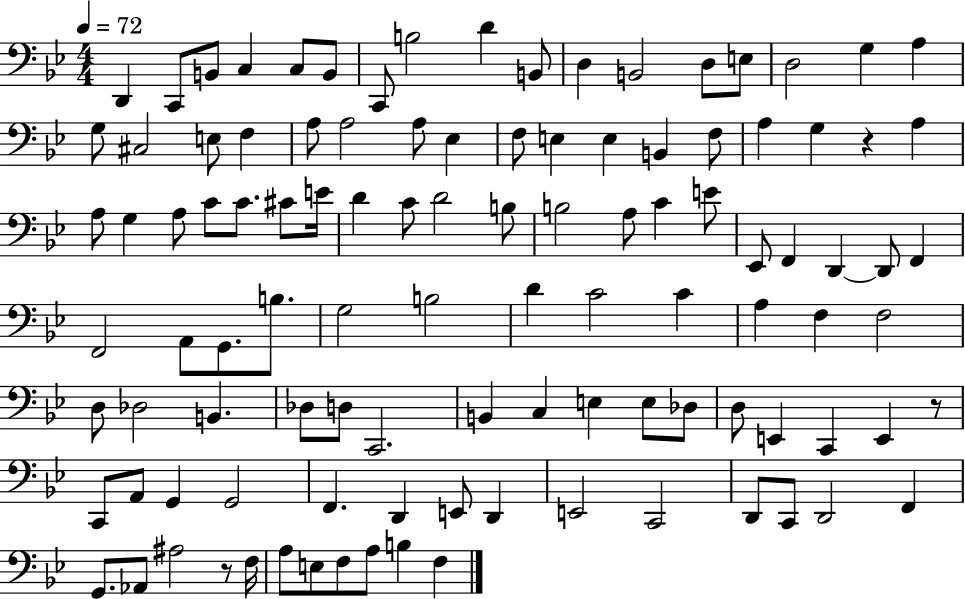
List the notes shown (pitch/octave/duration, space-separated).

D2/q C2/e B2/e C3/q C3/e B2/e C2/e B3/h D4/q B2/e D3/q B2/h D3/e E3/e D3/h G3/q A3/q G3/e C#3/h E3/e F3/q A3/e A3/h A3/e Eb3/q F3/e E3/q E3/q B2/q F3/e A3/q G3/q R/q A3/q A3/e G3/q A3/e C4/e C4/e. C#4/e E4/s D4/q C4/e D4/h B3/e B3/h A3/e C4/q E4/e Eb2/e F2/q D2/q D2/e F2/q F2/h A2/e G2/e. B3/e. G3/h B3/h D4/q C4/h C4/q A3/q F3/q F3/h D3/e Db3/h B2/q. Db3/e D3/e C2/h. B2/q C3/q E3/q E3/e Db3/e D3/e E2/q C2/q E2/q R/e C2/e A2/e G2/q G2/h F2/q. D2/q E2/e D2/q E2/h C2/h D2/e C2/e D2/h F2/q G2/e. Ab2/e A#3/h R/e F3/s A3/e E3/e F3/e A3/e B3/q F3/q